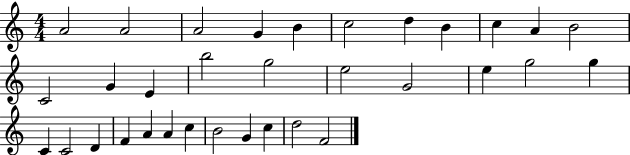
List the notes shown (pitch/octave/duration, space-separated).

A4/h A4/h A4/h G4/q B4/q C5/h D5/q B4/q C5/q A4/q B4/h C4/h G4/q E4/q B5/h G5/h E5/h G4/h E5/q G5/h G5/q C4/q C4/h D4/q F4/q A4/q A4/q C5/q B4/h G4/q C5/q D5/h F4/h